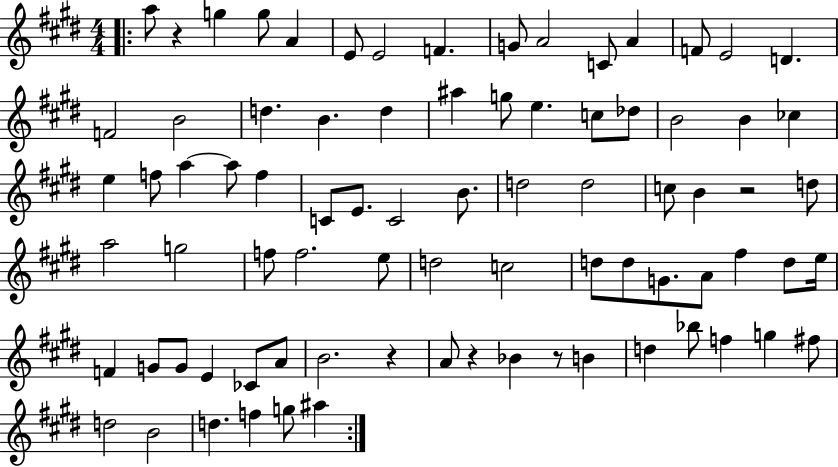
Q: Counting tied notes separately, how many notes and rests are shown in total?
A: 81